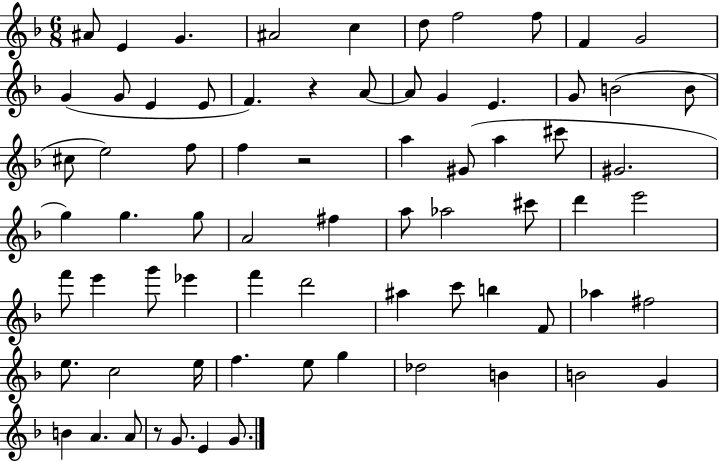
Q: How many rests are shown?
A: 3